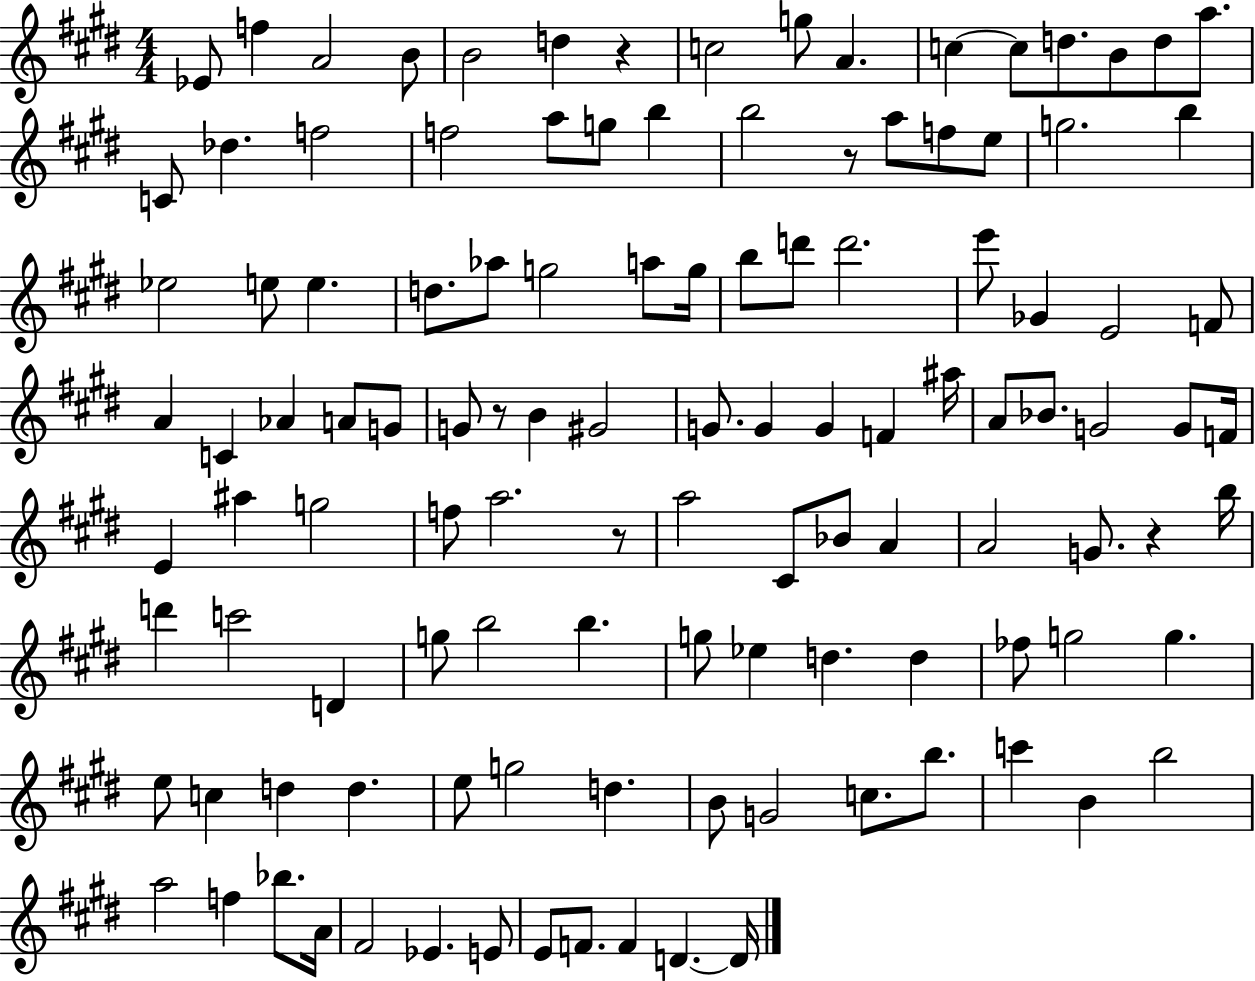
{
  \clef treble
  \numericTimeSignature
  \time 4/4
  \key e \major
  ees'8 f''4 a'2 b'8 | b'2 d''4 r4 | c''2 g''8 a'4. | c''4~ c''8 d''8. b'8 d''8 a''8. | \break c'8 des''4. f''2 | f''2 a''8 g''8 b''4 | b''2 r8 a''8 f''8 e''8 | g''2. b''4 | \break ees''2 e''8 e''4. | d''8. aes''8 g''2 a''8 g''16 | b''8 d'''8 d'''2. | e'''8 ges'4 e'2 f'8 | \break a'4 c'4 aes'4 a'8 g'8 | g'8 r8 b'4 gis'2 | g'8. g'4 g'4 f'4 ais''16 | a'8 bes'8. g'2 g'8 f'16 | \break e'4 ais''4 g''2 | f''8 a''2. r8 | a''2 cis'8 bes'8 a'4 | a'2 g'8. r4 b''16 | \break d'''4 c'''2 d'4 | g''8 b''2 b''4. | g''8 ees''4 d''4. d''4 | fes''8 g''2 g''4. | \break e''8 c''4 d''4 d''4. | e''8 g''2 d''4. | b'8 g'2 c''8. b''8. | c'''4 b'4 b''2 | \break a''2 f''4 bes''8. a'16 | fis'2 ees'4. e'8 | e'8 f'8. f'4 d'4.~ d'16 | \bar "|."
}